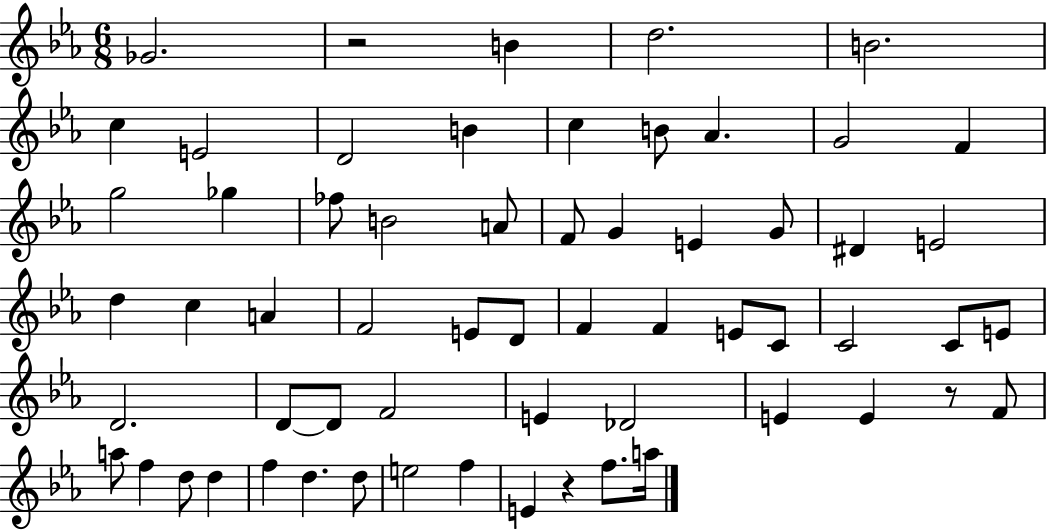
X:1
T:
M:6/8
L:1/8
K:Eb
_G6 | z4 =B2 | d6 | =B6 |
c2 =E4 | D4 =B2 | c2 =B A3 | G4 F2 |
g4 _g2 | _f =B4 =A | F G2 =E2 G | ^D2 =E4 |
d2 c2 =A2 | F4 =E D | F2 F2 =E C | C4 C =E |
D6 | D- D F4 | =E2 _D4 | =E2 =E2 z F |
=a f2 d d2 | f2 d3 d | =e4 f2 | =E2 z2 f3/2 =a/2 |]